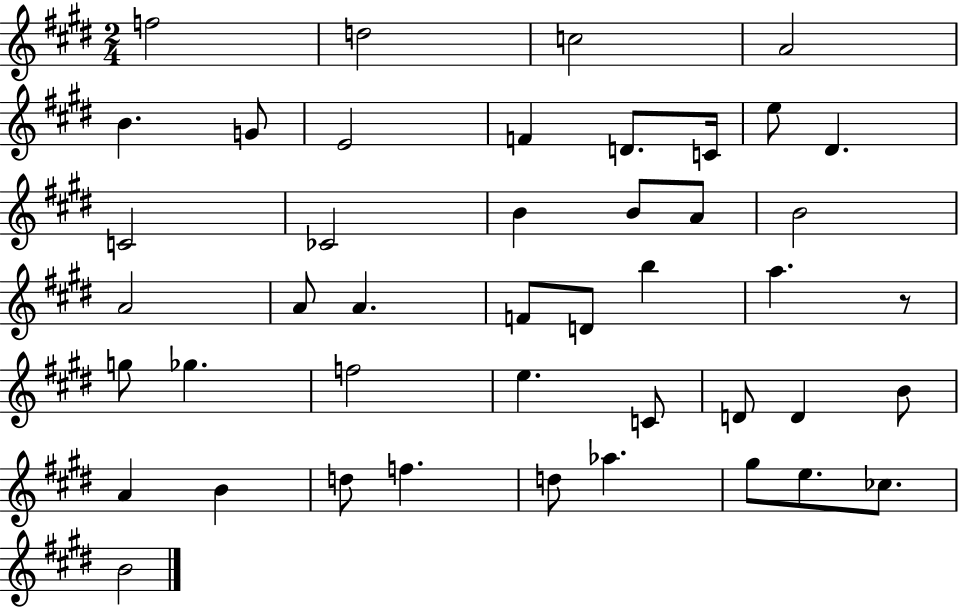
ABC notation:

X:1
T:
M:2/4
L:1/8
K:E
=f4 | =d4 | =c4 | A4 |
B3 =G | E4 | =F2 =D3/2 =C/2 | e D3 |
=C4 | _C4 | B2 B A | B4 |
A4 | A A3 | =F =D b2 | a3 z |
=g _g3 | =f4 | e3 =C | =D =D2 B |
A2 B2 | =d =f3 | =d _a3 | g e3/2 _c3/2 |
B4 |]